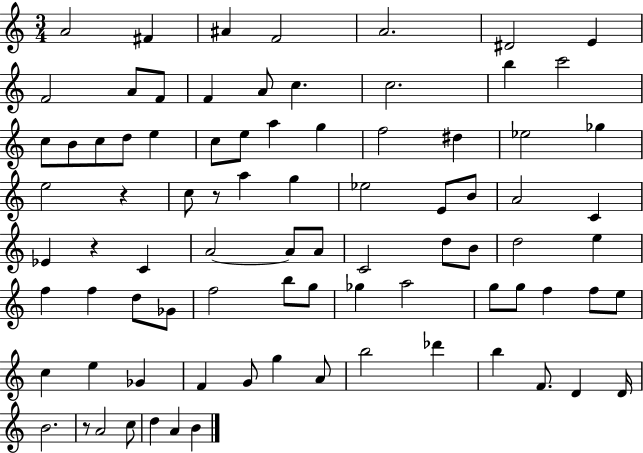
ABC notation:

X:1
T:
M:3/4
L:1/8
K:C
A4 ^F2 | ^A2 F4 | A6 | ^D4 E2 |
F4 A F | F2 A c3 | c6 | b2 c'4 |
c B c d e2 | c e a2 g2 | f4 ^d2 | _e4 _g2 |
e4 z2 | c z a2 g2 | _e4 =E B | A4 C2 |
_E2 z2 C2 | A4- A A | C4 d B | d4 e2 |
f2 f2 d _G | f4 b g | _g2 a4 | g g f2 f e |
c2 e2 _G2 | F2 G g2 A | b4 _d'2 | b2 F3/2 D2 D/2 |
B6 | z A4 c | d2 A2 B2 |]